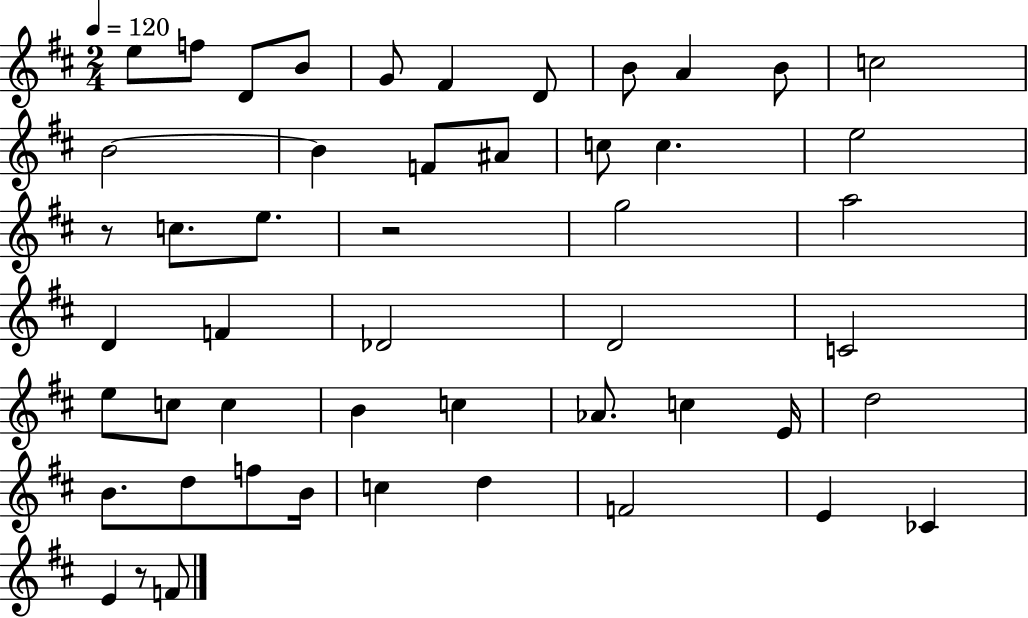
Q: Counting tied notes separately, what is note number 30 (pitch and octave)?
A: C5